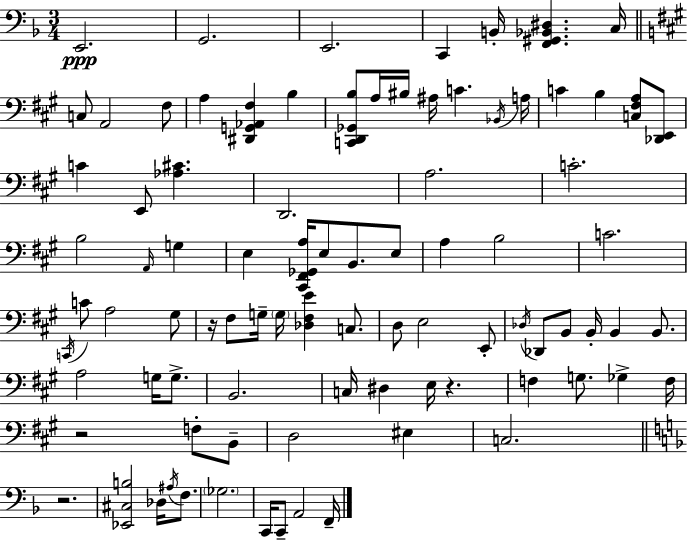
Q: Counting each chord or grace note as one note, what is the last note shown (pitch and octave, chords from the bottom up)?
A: F2